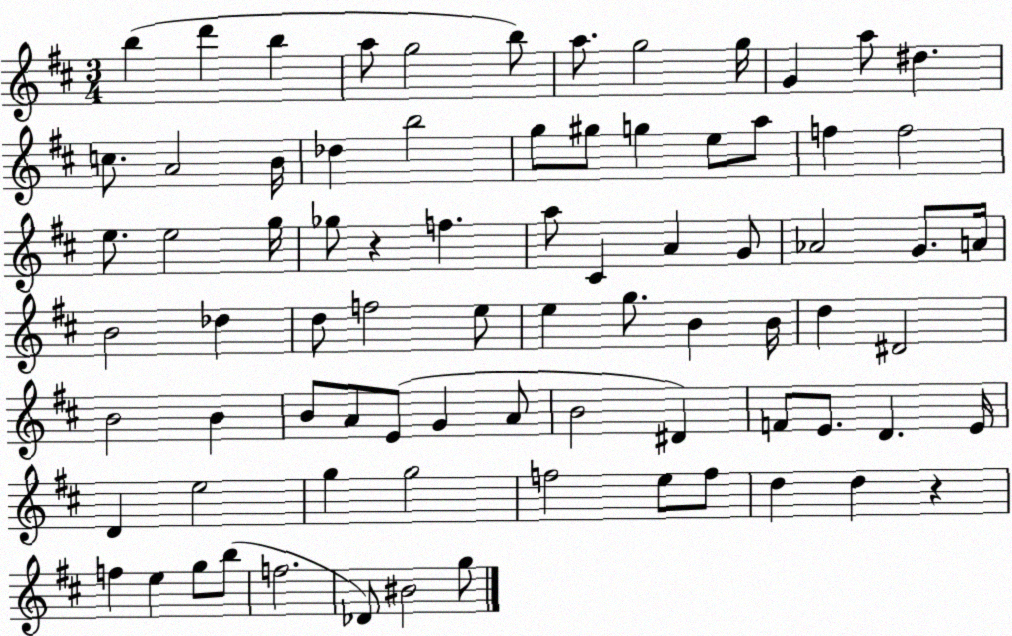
X:1
T:
M:3/4
L:1/8
K:D
(b2 d'2 b2 | a g4 b) | a3/2 g4 g/2 | G2 a ^d3 |
=c3/2 A4 B/2 | _d2 b4 | g ^g =g2 e a | =f2 =f4 |
e3/2 e4 g/2 | _g z2 =f3 | a C2 A2 G | _A4 G3/2 =A/2 |
B4 _d2 | d =f4 e | e2 g3/2 B2 B/2 | d2 ^D4 |
B4 B2 | B A (E G2 A | B4 ^D2) | =F E3/2 D3 E/2 |
D2 e4 | g2 g4 | =f4 e =f | d2 d2 z2 |
=f2 e2 g (b | =f6 | _D) ^B4 g |]